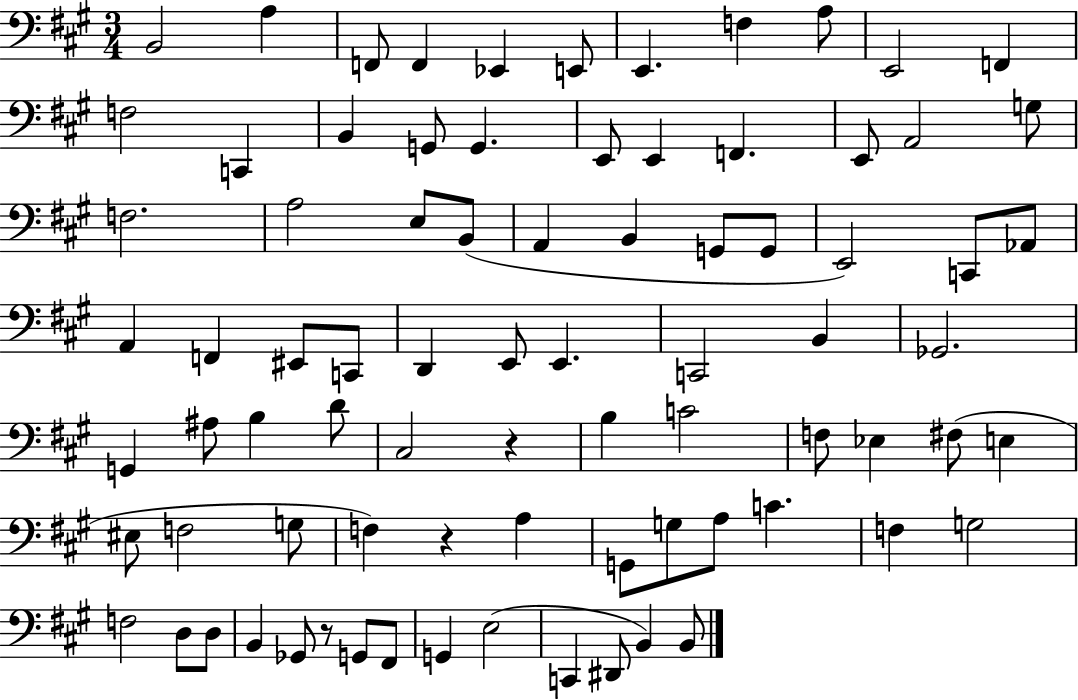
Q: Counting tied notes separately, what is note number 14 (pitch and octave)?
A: B2